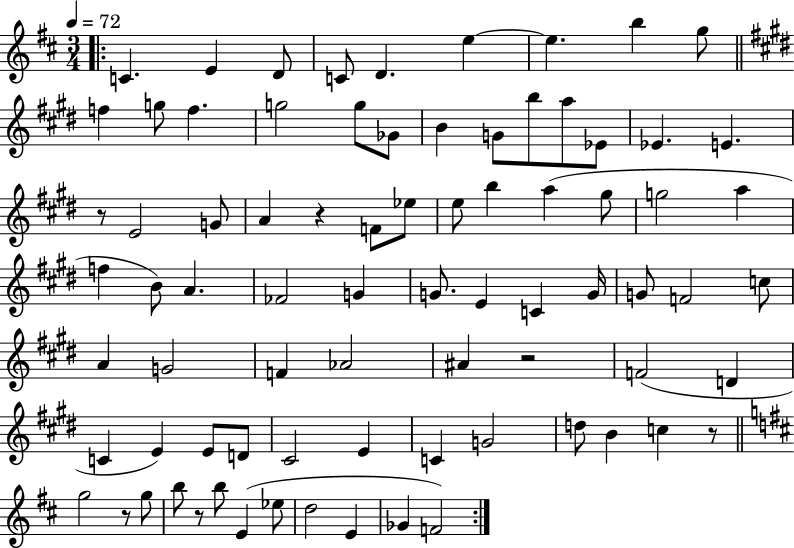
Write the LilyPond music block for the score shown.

{
  \clef treble
  \numericTimeSignature
  \time 3/4
  \key d \major
  \tempo 4 = 72
  \repeat volta 2 { \bar ".|:" c'4. e'4 d'8 | c'8 d'4. e''4~ | e''4. b''4 g''8 | \bar "||" \break \key e \major f''4 g''8 f''4. | g''2 g''8 ges'8 | b'4 g'8 b''8 a''8 ees'8 | ees'4. e'4. | \break r8 e'2 g'8 | a'4 r4 f'8 ees''8 | e''8 b''4 a''4( gis''8 | g''2 a''4 | \break f''4 b'8) a'4. | fes'2 g'4 | g'8. e'4 c'4 g'16 | g'8 f'2 c''8 | \break a'4 g'2 | f'4 aes'2 | ais'4 r2 | f'2( d'4 | \break c'4 e'4) e'8 d'8 | cis'2 e'4 | c'4 g'2 | d''8 b'4 c''4 r8 | \break \bar "||" \break \key d \major g''2 r8 g''8 | b''8 r8 b''8 e'4( ees''8 | d''2 e'4 | ges'4 f'2) | \break }
}